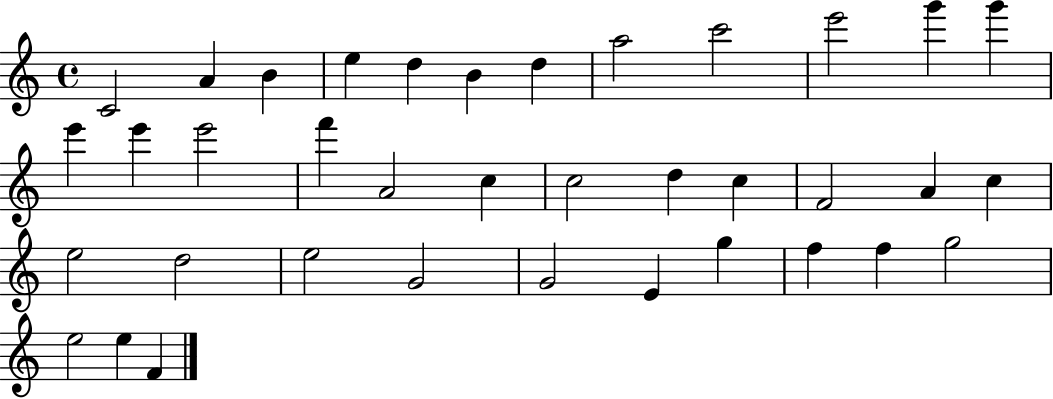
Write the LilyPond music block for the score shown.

{
  \clef treble
  \time 4/4
  \defaultTimeSignature
  \key c \major
  c'2 a'4 b'4 | e''4 d''4 b'4 d''4 | a''2 c'''2 | e'''2 g'''4 g'''4 | \break e'''4 e'''4 e'''2 | f'''4 a'2 c''4 | c''2 d''4 c''4 | f'2 a'4 c''4 | \break e''2 d''2 | e''2 g'2 | g'2 e'4 g''4 | f''4 f''4 g''2 | \break e''2 e''4 f'4 | \bar "|."
}